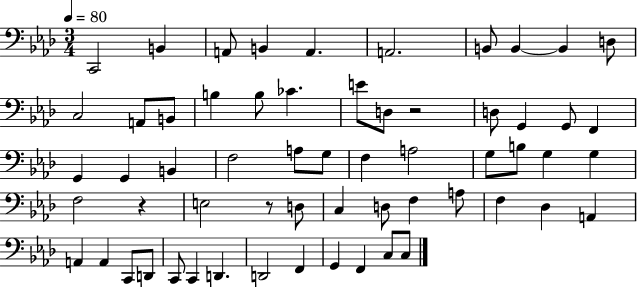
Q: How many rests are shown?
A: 3